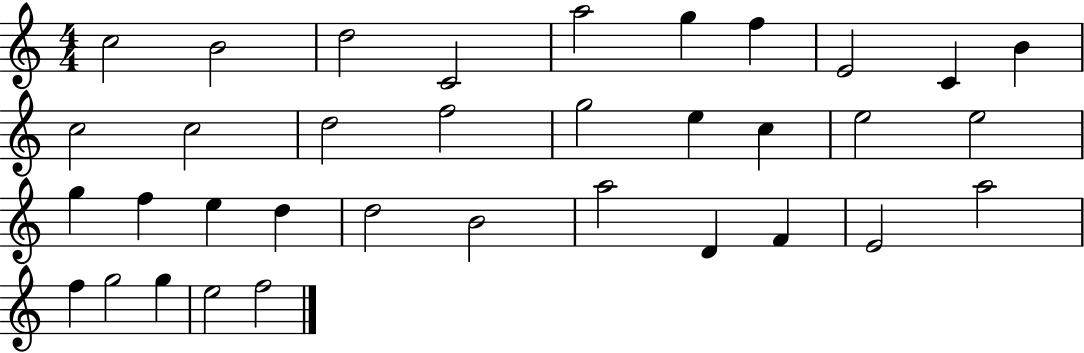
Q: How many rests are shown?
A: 0